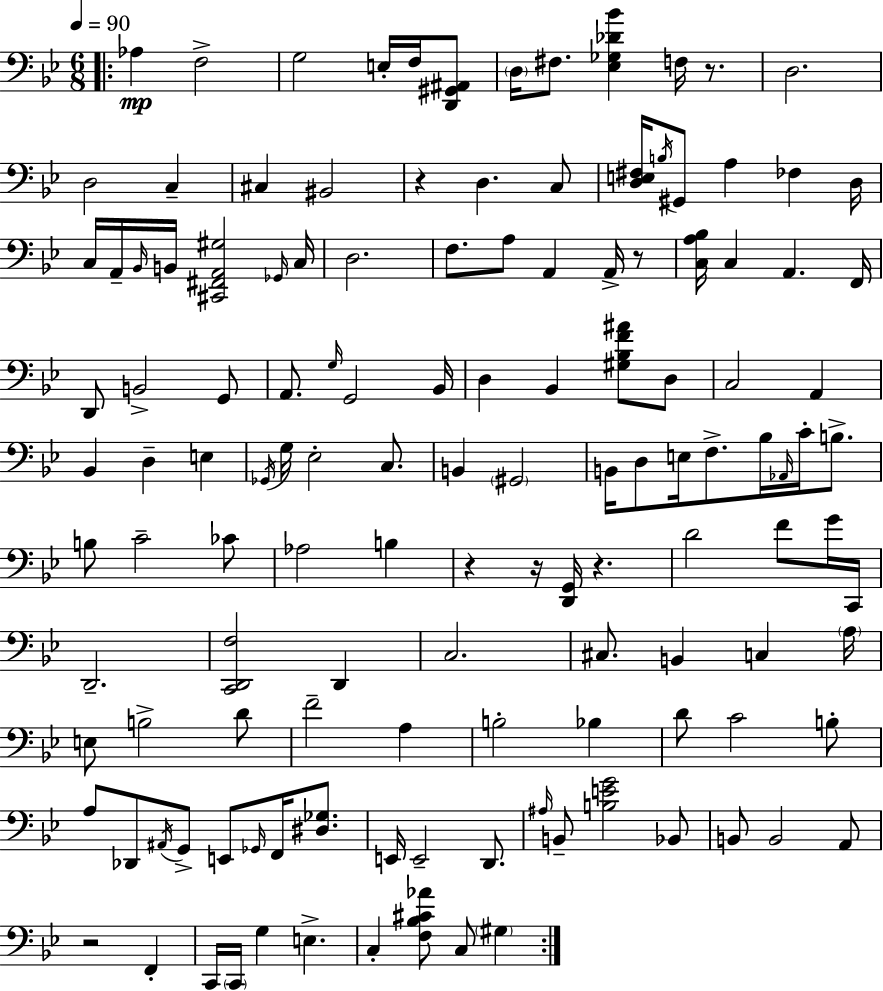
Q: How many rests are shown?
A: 7